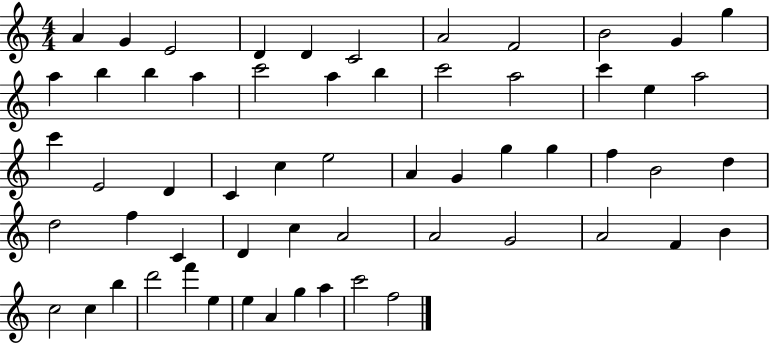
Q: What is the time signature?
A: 4/4